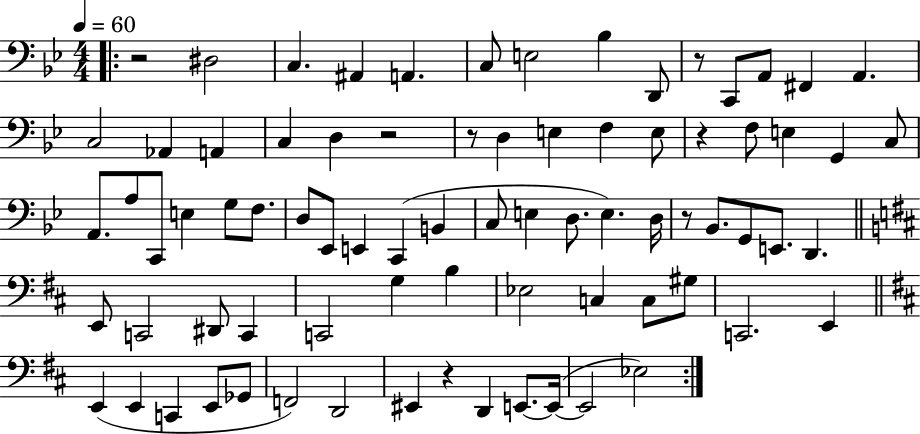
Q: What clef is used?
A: bass